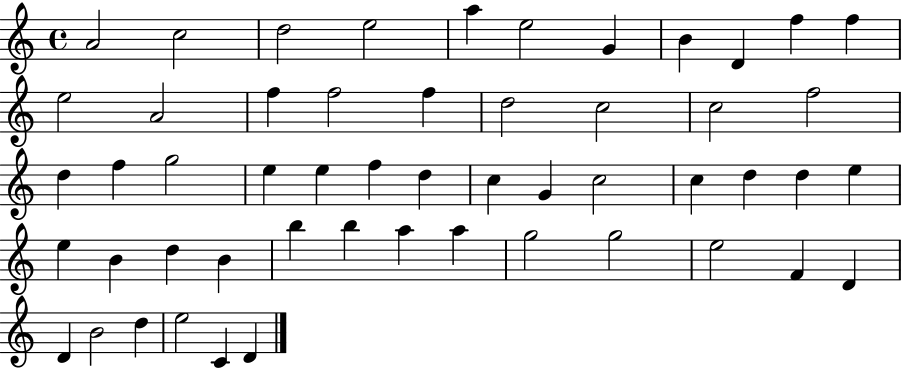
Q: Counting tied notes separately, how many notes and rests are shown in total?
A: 53